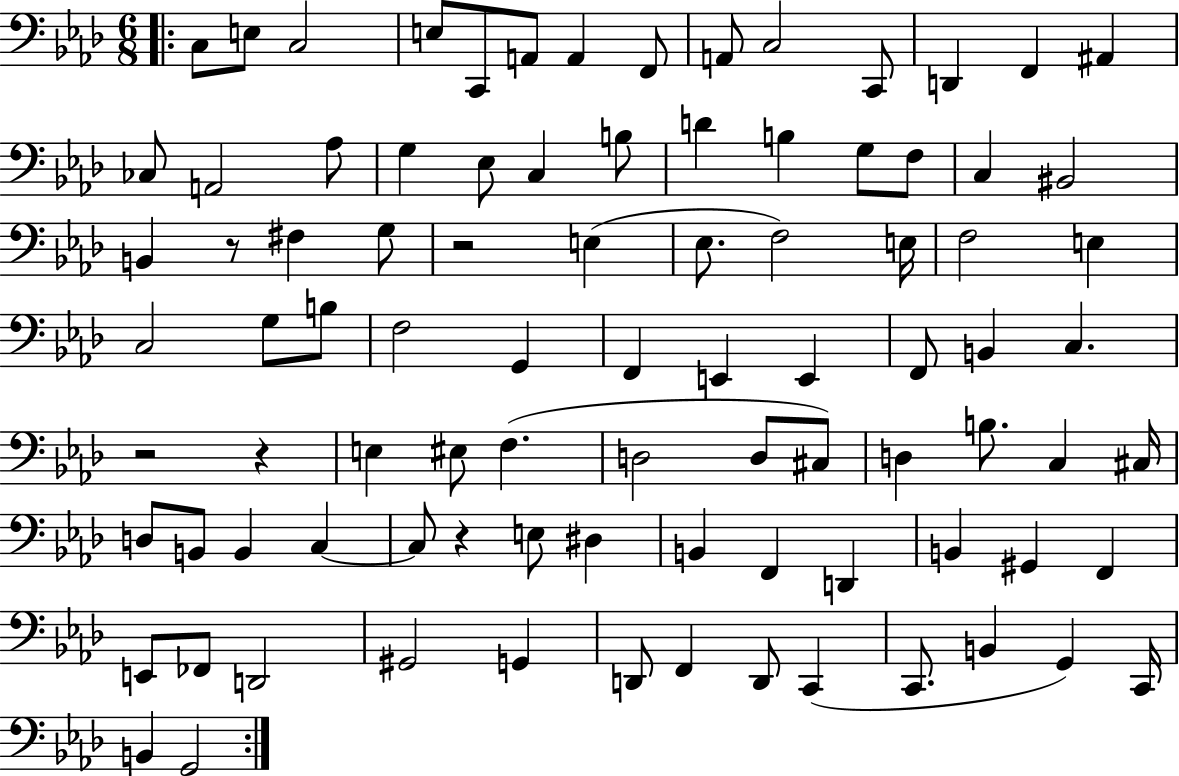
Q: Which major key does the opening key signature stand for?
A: Ab major